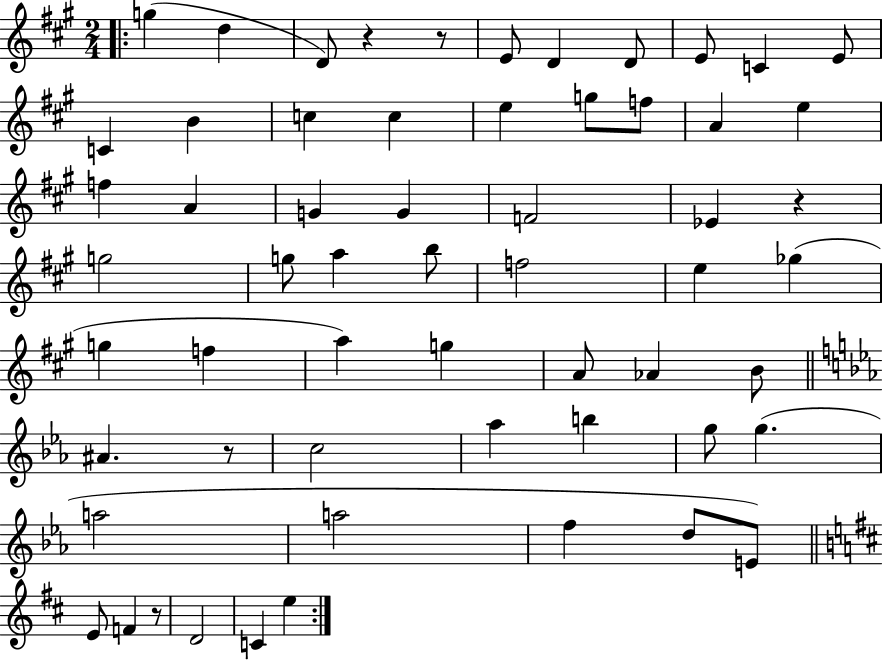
{
  \clef treble
  \numericTimeSignature
  \time 2/4
  \key a \major
  \repeat volta 2 { \bar ".|:" g''4( d''4 | d'8) r4 r8 | e'8 d'4 d'8 | e'8 c'4 e'8 | \break c'4 b'4 | c''4 c''4 | e''4 g''8 f''8 | a'4 e''4 | \break f''4 a'4 | g'4 g'4 | f'2 | ees'4 r4 | \break g''2 | g''8 a''4 b''8 | f''2 | e''4 ges''4( | \break g''4 f''4 | a''4) g''4 | a'8 aes'4 b'8 | \bar "||" \break \key c \minor ais'4. r8 | c''2 | aes''4 b''4 | g''8 g''4.( | \break a''2 | a''2 | f''4 d''8 e'8) | \bar "||" \break \key d \major e'8 f'4 r8 | d'2 | c'4 e''4 | }
}